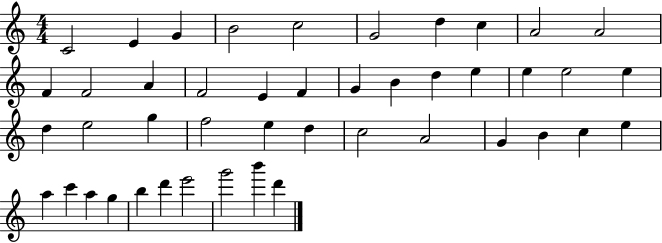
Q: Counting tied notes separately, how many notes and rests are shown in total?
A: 45